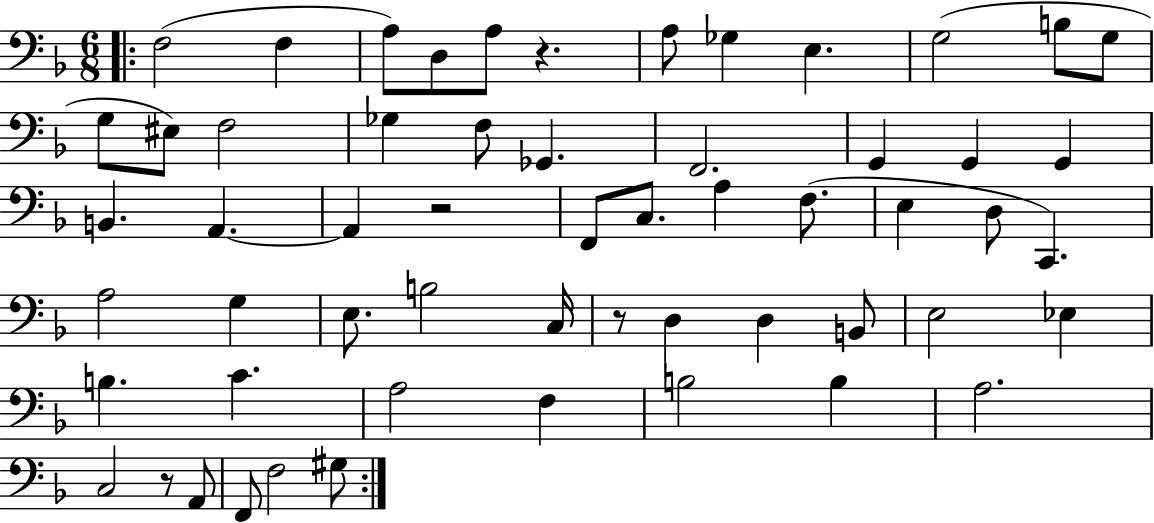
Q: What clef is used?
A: bass